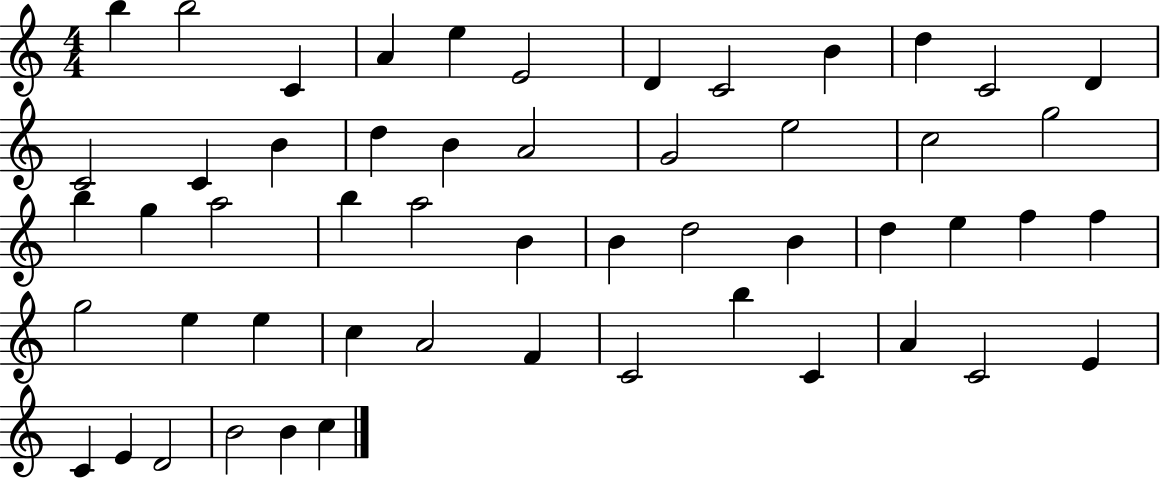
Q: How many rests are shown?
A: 0